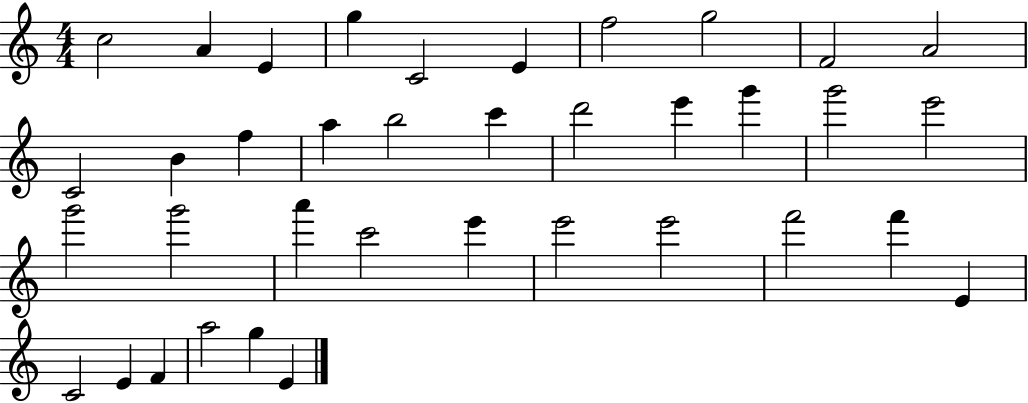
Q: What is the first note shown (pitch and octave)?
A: C5